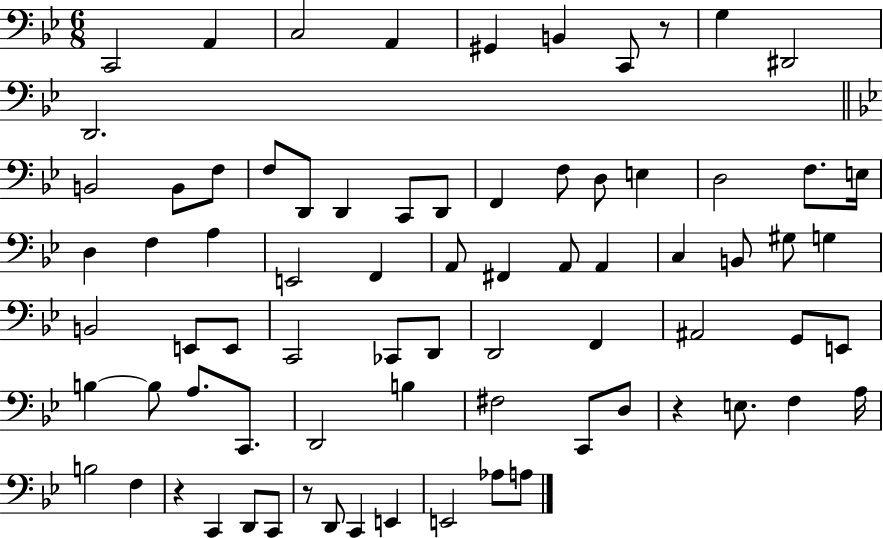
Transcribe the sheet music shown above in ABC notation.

X:1
T:
M:6/8
L:1/8
K:Bb clef=bass
C,,4 A,,2 | C,4 A,,2 | ^G,,2 =B,,2 C,, z | G,2 ^D,,4 |
D,,6 ||
K:Gm clef=bass
=B,,4 =B,, F, | F, D,, D,,2 C,, D,, | F,,2 F, D, =E,2 | D,4 F,3/2 =E,/2 |
D,2 F,2 A,2 | =E,,4 F,,2 | A,, ^F,,2 A,, A,,2 | C,2 =B,, ^G, =G,2 |
=B,,4 =E,, =E,, | C,,4 _C,, D,, | D,,4 F,,2 | ^A,,4 G,, =E,, |
=B,2- =B, A,3/2 C,,3/2 | D,,4 =B,2 | ^F,4 C,, D, | z2 =E,3/2 F,2 A,/2 |
=B,4 F,2 | z2 C,,2 D,, C,, | z D,, C,,2 =E,,2 | =E,,4 _A, =A, |]